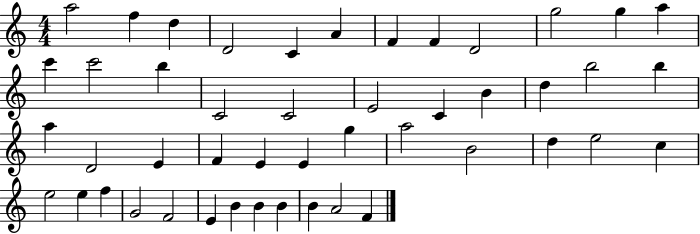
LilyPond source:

{
  \clef treble
  \numericTimeSignature
  \time 4/4
  \key c \major
  a''2 f''4 d''4 | d'2 c'4 a'4 | f'4 f'4 d'2 | g''2 g''4 a''4 | \break c'''4 c'''2 b''4 | c'2 c'2 | e'2 c'4 b'4 | d''4 b''2 b''4 | \break a''4 d'2 e'4 | f'4 e'4 e'4 g''4 | a''2 b'2 | d''4 e''2 c''4 | \break e''2 e''4 f''4 | g'2 f'2 | e'4 b'4 b'4 b'4 | b'4 a'2 f'4 | \break \bar "|."
}